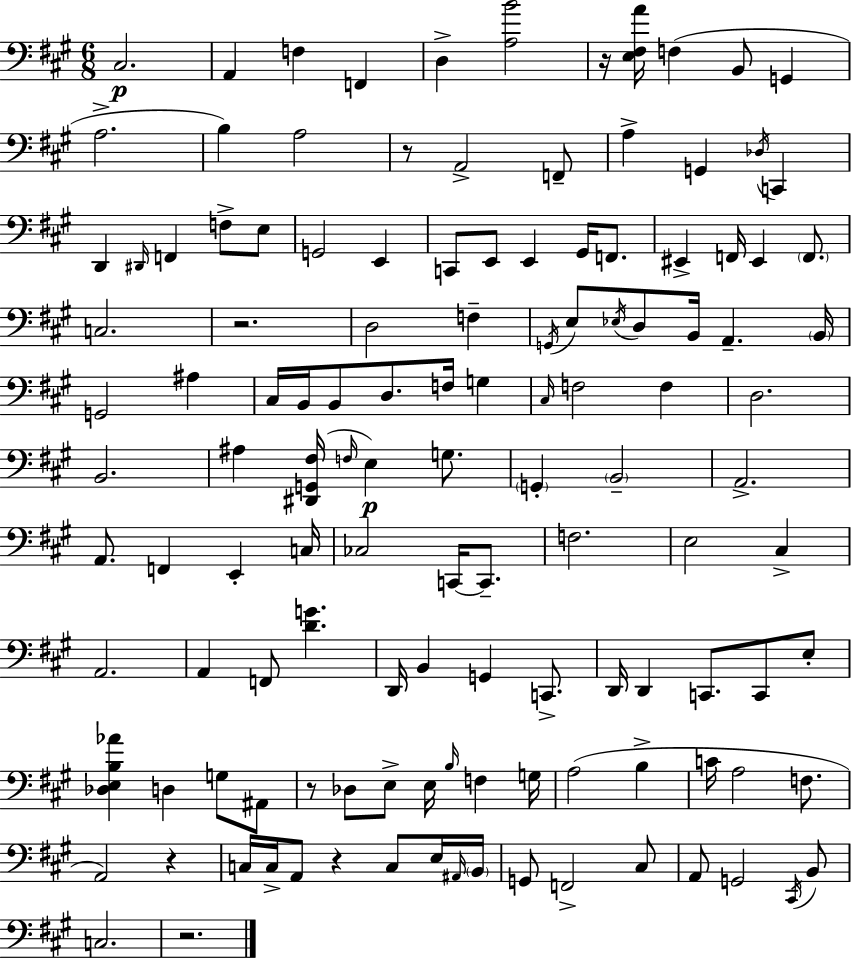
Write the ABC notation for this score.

X:1
T:
M:6/8
L:1/8
K:A clef=bass
!p!C,6 | A,,2 =F,2 =F,,2 | !accent!D,2 [A,B]4 | z/2 [E,F,A]/2 (=F,2 B,, =G,,2 |
!accent!A,6 | B,2) A,4 | z !accent!A,,4 !tenuto!=F,, | !accent!A,2 =G,,2 {/_D,/2} =C,,2 |
D,,2 {^D,,/2} =F,,2 !accent!=F, E, | =G,,4 E,,2 | =C,, E,, E,,2 G,,/2 =F,,3/2 | !accent!^E,,2 =F,,/2 ^E,,2 =F,,3/2 |
=C,6 | z6 | D,4 !tenuto!=F,2 | {/=G,,/2} E, {/_E,/2} D, B,,/2 !tenuto!A,,3 B,,/2 |
=G,,4 ^A,2 | C,/2 B,,/2 B,, D,3/2 =F,/2 =G,2 | {C,/2} =F,4 =F,2 | D,6 |
B,,6 | ^A,2 ([^D,,=G,,F,]/2 {=F,/2} !p!E,2) =G,3/2 | .=G,,2 !tenuto!B,,4 | !accent!A,,6 |
A,,3/2 =F,,2 .E,,2 =C,/2 | _C,4 =C,,/2- !tenuto!=C,,3/2 | =F,6 | E,4 !accent!C,2 |
A,,6 | A,,2 =F,, [D=G]3 | D,,/2 B,,2 =G,,2 !accent!=C,,3/2 | D,,/2 D,,2 =C,,3/2 =C,, .E, |
[_D,E,B,_A]2 =D,2 =G, ^A,, | z _D, !accent!E, E,/2 {B,/2} =F,2 =G,/2 | (A,4 !accent!B,2 | =C/2 A,4 =F,3/2 |
A,,4) z2 | =C,/2 !accent!=C,/2 A,, z2 =C, E,/2 {^A,,/2} B,,/2 | =G,, !accent!=F,,4 C, | A,, =G,,4 {/C,,/2} B,, |
=C,6 | z6 |]